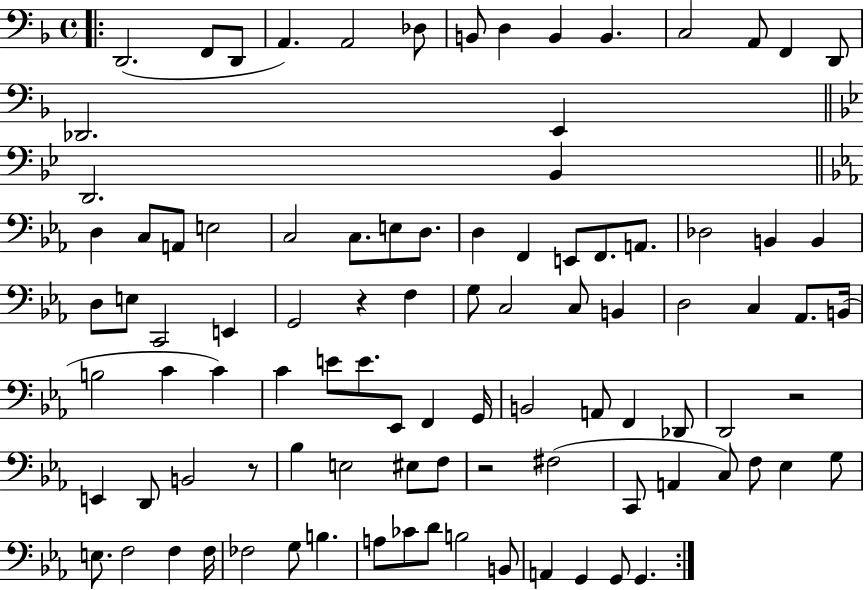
{
  \clef bass
  \time 4/4
  \defaultTimeSignature
  \key f \major
  \repeat volta 2 { \bar ".|:" d,2.( f,8 d,8 | a,4.) a,2 des8 | b,8 d4 b,4 b,4. | c2 a,8 f,4 d,8 | \break des,2. e,4 | \bar "||" \break \key g \minor d,2. bes,4 | \bar "||" \break \key c \minor d4 c8 a,8 e2 | c2 c8. e8 d8. | d4 f,4 e,8 f,8. a,8. | des2 b,4 b,4 | \break d8 e8 c,2 e,4 | g,2 r4 f4 | g8 c2 c8 b,4 | d2 c4 aes,8. b,16( | \break b2 c'4 c'4) | c'4 e'8 e'8. ees,8 f,4 g,16 | b,2 a,8 f,4 des,8 | d,2 r2 | \break e,4 d,8 b,2 r8 | bes4 e2 eis8 f8 | r2 fis2( | c,8 a,4 c8) f8 ees4 g8 | \break e8. f2 f4 f16 | fes2 g8 b4. | a8 ces'8 d'8 b2 b,8 | a,4 g,4 g,8 g,4. | \break }
}